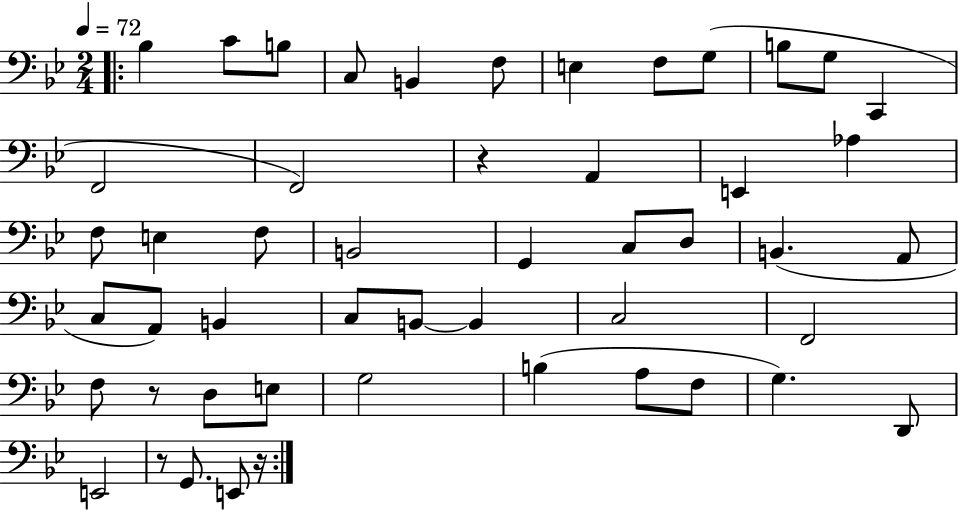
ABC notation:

X:1
T:
M:2/4
L:1/8
Q:1/4=72
K:Bb clef=bass
|: B,2 C =B, | C, =B,,2 F, | =E,2 F, (G, | =B, G, C,,2 |
F,,4 | F,,4) | z2 A,,2 | =E,,2 _A,2 |
F, =E,2 F, | =B,,4 | G,,2 C, D, | (=B,,3 A,, |
C, A,,) =B,,2 | C, =B,,- =B,,2 | C,4 | F,,4 |
F, z D, =E, | G,4 | (=B,2 A, F, | G,3) D,, |
=E,,4 | z G,,3/2 =E,, z/2 :|